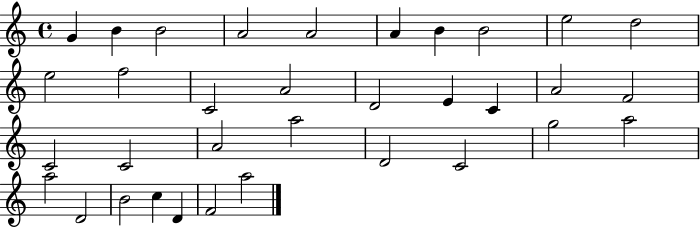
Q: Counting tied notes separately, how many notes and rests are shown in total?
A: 34